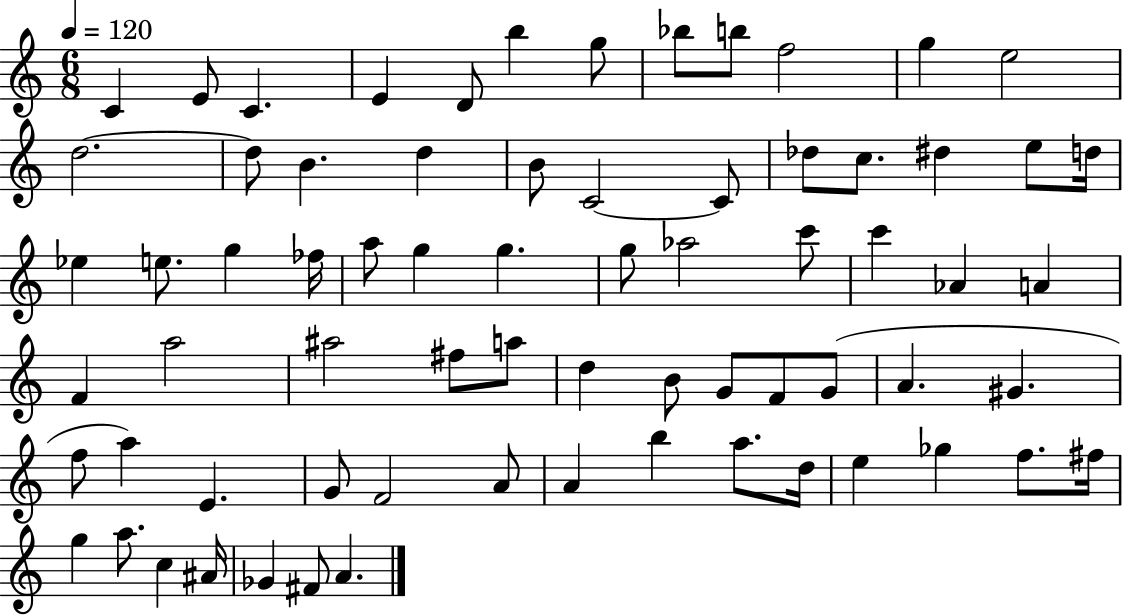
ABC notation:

X:1
T:
M:6/8
L:1/8
Q:1/4=120
K:C
C2 E C3 | E2 D b2 g | _b =b f4 | g2 e4 |
d6- | d B3 d2 | B C4- C | _d c3/2 ^d2 e =d/2 |
_e2 =e3/2 g2 _f/2 | a g2 g3 | g _a4 c' | c'2 _A2 =A2 |
F2 a4 | ^a4 ^f =a | d2 B G F (G | A3 ^G3 |
f a2) E3 | G F4 A | A2 b2 a3/2 d/2 | e2 _g2 f3/2 ^f/2 |
g2 a3/2 c2 ^A/2 | _G2 ^F A3 |]